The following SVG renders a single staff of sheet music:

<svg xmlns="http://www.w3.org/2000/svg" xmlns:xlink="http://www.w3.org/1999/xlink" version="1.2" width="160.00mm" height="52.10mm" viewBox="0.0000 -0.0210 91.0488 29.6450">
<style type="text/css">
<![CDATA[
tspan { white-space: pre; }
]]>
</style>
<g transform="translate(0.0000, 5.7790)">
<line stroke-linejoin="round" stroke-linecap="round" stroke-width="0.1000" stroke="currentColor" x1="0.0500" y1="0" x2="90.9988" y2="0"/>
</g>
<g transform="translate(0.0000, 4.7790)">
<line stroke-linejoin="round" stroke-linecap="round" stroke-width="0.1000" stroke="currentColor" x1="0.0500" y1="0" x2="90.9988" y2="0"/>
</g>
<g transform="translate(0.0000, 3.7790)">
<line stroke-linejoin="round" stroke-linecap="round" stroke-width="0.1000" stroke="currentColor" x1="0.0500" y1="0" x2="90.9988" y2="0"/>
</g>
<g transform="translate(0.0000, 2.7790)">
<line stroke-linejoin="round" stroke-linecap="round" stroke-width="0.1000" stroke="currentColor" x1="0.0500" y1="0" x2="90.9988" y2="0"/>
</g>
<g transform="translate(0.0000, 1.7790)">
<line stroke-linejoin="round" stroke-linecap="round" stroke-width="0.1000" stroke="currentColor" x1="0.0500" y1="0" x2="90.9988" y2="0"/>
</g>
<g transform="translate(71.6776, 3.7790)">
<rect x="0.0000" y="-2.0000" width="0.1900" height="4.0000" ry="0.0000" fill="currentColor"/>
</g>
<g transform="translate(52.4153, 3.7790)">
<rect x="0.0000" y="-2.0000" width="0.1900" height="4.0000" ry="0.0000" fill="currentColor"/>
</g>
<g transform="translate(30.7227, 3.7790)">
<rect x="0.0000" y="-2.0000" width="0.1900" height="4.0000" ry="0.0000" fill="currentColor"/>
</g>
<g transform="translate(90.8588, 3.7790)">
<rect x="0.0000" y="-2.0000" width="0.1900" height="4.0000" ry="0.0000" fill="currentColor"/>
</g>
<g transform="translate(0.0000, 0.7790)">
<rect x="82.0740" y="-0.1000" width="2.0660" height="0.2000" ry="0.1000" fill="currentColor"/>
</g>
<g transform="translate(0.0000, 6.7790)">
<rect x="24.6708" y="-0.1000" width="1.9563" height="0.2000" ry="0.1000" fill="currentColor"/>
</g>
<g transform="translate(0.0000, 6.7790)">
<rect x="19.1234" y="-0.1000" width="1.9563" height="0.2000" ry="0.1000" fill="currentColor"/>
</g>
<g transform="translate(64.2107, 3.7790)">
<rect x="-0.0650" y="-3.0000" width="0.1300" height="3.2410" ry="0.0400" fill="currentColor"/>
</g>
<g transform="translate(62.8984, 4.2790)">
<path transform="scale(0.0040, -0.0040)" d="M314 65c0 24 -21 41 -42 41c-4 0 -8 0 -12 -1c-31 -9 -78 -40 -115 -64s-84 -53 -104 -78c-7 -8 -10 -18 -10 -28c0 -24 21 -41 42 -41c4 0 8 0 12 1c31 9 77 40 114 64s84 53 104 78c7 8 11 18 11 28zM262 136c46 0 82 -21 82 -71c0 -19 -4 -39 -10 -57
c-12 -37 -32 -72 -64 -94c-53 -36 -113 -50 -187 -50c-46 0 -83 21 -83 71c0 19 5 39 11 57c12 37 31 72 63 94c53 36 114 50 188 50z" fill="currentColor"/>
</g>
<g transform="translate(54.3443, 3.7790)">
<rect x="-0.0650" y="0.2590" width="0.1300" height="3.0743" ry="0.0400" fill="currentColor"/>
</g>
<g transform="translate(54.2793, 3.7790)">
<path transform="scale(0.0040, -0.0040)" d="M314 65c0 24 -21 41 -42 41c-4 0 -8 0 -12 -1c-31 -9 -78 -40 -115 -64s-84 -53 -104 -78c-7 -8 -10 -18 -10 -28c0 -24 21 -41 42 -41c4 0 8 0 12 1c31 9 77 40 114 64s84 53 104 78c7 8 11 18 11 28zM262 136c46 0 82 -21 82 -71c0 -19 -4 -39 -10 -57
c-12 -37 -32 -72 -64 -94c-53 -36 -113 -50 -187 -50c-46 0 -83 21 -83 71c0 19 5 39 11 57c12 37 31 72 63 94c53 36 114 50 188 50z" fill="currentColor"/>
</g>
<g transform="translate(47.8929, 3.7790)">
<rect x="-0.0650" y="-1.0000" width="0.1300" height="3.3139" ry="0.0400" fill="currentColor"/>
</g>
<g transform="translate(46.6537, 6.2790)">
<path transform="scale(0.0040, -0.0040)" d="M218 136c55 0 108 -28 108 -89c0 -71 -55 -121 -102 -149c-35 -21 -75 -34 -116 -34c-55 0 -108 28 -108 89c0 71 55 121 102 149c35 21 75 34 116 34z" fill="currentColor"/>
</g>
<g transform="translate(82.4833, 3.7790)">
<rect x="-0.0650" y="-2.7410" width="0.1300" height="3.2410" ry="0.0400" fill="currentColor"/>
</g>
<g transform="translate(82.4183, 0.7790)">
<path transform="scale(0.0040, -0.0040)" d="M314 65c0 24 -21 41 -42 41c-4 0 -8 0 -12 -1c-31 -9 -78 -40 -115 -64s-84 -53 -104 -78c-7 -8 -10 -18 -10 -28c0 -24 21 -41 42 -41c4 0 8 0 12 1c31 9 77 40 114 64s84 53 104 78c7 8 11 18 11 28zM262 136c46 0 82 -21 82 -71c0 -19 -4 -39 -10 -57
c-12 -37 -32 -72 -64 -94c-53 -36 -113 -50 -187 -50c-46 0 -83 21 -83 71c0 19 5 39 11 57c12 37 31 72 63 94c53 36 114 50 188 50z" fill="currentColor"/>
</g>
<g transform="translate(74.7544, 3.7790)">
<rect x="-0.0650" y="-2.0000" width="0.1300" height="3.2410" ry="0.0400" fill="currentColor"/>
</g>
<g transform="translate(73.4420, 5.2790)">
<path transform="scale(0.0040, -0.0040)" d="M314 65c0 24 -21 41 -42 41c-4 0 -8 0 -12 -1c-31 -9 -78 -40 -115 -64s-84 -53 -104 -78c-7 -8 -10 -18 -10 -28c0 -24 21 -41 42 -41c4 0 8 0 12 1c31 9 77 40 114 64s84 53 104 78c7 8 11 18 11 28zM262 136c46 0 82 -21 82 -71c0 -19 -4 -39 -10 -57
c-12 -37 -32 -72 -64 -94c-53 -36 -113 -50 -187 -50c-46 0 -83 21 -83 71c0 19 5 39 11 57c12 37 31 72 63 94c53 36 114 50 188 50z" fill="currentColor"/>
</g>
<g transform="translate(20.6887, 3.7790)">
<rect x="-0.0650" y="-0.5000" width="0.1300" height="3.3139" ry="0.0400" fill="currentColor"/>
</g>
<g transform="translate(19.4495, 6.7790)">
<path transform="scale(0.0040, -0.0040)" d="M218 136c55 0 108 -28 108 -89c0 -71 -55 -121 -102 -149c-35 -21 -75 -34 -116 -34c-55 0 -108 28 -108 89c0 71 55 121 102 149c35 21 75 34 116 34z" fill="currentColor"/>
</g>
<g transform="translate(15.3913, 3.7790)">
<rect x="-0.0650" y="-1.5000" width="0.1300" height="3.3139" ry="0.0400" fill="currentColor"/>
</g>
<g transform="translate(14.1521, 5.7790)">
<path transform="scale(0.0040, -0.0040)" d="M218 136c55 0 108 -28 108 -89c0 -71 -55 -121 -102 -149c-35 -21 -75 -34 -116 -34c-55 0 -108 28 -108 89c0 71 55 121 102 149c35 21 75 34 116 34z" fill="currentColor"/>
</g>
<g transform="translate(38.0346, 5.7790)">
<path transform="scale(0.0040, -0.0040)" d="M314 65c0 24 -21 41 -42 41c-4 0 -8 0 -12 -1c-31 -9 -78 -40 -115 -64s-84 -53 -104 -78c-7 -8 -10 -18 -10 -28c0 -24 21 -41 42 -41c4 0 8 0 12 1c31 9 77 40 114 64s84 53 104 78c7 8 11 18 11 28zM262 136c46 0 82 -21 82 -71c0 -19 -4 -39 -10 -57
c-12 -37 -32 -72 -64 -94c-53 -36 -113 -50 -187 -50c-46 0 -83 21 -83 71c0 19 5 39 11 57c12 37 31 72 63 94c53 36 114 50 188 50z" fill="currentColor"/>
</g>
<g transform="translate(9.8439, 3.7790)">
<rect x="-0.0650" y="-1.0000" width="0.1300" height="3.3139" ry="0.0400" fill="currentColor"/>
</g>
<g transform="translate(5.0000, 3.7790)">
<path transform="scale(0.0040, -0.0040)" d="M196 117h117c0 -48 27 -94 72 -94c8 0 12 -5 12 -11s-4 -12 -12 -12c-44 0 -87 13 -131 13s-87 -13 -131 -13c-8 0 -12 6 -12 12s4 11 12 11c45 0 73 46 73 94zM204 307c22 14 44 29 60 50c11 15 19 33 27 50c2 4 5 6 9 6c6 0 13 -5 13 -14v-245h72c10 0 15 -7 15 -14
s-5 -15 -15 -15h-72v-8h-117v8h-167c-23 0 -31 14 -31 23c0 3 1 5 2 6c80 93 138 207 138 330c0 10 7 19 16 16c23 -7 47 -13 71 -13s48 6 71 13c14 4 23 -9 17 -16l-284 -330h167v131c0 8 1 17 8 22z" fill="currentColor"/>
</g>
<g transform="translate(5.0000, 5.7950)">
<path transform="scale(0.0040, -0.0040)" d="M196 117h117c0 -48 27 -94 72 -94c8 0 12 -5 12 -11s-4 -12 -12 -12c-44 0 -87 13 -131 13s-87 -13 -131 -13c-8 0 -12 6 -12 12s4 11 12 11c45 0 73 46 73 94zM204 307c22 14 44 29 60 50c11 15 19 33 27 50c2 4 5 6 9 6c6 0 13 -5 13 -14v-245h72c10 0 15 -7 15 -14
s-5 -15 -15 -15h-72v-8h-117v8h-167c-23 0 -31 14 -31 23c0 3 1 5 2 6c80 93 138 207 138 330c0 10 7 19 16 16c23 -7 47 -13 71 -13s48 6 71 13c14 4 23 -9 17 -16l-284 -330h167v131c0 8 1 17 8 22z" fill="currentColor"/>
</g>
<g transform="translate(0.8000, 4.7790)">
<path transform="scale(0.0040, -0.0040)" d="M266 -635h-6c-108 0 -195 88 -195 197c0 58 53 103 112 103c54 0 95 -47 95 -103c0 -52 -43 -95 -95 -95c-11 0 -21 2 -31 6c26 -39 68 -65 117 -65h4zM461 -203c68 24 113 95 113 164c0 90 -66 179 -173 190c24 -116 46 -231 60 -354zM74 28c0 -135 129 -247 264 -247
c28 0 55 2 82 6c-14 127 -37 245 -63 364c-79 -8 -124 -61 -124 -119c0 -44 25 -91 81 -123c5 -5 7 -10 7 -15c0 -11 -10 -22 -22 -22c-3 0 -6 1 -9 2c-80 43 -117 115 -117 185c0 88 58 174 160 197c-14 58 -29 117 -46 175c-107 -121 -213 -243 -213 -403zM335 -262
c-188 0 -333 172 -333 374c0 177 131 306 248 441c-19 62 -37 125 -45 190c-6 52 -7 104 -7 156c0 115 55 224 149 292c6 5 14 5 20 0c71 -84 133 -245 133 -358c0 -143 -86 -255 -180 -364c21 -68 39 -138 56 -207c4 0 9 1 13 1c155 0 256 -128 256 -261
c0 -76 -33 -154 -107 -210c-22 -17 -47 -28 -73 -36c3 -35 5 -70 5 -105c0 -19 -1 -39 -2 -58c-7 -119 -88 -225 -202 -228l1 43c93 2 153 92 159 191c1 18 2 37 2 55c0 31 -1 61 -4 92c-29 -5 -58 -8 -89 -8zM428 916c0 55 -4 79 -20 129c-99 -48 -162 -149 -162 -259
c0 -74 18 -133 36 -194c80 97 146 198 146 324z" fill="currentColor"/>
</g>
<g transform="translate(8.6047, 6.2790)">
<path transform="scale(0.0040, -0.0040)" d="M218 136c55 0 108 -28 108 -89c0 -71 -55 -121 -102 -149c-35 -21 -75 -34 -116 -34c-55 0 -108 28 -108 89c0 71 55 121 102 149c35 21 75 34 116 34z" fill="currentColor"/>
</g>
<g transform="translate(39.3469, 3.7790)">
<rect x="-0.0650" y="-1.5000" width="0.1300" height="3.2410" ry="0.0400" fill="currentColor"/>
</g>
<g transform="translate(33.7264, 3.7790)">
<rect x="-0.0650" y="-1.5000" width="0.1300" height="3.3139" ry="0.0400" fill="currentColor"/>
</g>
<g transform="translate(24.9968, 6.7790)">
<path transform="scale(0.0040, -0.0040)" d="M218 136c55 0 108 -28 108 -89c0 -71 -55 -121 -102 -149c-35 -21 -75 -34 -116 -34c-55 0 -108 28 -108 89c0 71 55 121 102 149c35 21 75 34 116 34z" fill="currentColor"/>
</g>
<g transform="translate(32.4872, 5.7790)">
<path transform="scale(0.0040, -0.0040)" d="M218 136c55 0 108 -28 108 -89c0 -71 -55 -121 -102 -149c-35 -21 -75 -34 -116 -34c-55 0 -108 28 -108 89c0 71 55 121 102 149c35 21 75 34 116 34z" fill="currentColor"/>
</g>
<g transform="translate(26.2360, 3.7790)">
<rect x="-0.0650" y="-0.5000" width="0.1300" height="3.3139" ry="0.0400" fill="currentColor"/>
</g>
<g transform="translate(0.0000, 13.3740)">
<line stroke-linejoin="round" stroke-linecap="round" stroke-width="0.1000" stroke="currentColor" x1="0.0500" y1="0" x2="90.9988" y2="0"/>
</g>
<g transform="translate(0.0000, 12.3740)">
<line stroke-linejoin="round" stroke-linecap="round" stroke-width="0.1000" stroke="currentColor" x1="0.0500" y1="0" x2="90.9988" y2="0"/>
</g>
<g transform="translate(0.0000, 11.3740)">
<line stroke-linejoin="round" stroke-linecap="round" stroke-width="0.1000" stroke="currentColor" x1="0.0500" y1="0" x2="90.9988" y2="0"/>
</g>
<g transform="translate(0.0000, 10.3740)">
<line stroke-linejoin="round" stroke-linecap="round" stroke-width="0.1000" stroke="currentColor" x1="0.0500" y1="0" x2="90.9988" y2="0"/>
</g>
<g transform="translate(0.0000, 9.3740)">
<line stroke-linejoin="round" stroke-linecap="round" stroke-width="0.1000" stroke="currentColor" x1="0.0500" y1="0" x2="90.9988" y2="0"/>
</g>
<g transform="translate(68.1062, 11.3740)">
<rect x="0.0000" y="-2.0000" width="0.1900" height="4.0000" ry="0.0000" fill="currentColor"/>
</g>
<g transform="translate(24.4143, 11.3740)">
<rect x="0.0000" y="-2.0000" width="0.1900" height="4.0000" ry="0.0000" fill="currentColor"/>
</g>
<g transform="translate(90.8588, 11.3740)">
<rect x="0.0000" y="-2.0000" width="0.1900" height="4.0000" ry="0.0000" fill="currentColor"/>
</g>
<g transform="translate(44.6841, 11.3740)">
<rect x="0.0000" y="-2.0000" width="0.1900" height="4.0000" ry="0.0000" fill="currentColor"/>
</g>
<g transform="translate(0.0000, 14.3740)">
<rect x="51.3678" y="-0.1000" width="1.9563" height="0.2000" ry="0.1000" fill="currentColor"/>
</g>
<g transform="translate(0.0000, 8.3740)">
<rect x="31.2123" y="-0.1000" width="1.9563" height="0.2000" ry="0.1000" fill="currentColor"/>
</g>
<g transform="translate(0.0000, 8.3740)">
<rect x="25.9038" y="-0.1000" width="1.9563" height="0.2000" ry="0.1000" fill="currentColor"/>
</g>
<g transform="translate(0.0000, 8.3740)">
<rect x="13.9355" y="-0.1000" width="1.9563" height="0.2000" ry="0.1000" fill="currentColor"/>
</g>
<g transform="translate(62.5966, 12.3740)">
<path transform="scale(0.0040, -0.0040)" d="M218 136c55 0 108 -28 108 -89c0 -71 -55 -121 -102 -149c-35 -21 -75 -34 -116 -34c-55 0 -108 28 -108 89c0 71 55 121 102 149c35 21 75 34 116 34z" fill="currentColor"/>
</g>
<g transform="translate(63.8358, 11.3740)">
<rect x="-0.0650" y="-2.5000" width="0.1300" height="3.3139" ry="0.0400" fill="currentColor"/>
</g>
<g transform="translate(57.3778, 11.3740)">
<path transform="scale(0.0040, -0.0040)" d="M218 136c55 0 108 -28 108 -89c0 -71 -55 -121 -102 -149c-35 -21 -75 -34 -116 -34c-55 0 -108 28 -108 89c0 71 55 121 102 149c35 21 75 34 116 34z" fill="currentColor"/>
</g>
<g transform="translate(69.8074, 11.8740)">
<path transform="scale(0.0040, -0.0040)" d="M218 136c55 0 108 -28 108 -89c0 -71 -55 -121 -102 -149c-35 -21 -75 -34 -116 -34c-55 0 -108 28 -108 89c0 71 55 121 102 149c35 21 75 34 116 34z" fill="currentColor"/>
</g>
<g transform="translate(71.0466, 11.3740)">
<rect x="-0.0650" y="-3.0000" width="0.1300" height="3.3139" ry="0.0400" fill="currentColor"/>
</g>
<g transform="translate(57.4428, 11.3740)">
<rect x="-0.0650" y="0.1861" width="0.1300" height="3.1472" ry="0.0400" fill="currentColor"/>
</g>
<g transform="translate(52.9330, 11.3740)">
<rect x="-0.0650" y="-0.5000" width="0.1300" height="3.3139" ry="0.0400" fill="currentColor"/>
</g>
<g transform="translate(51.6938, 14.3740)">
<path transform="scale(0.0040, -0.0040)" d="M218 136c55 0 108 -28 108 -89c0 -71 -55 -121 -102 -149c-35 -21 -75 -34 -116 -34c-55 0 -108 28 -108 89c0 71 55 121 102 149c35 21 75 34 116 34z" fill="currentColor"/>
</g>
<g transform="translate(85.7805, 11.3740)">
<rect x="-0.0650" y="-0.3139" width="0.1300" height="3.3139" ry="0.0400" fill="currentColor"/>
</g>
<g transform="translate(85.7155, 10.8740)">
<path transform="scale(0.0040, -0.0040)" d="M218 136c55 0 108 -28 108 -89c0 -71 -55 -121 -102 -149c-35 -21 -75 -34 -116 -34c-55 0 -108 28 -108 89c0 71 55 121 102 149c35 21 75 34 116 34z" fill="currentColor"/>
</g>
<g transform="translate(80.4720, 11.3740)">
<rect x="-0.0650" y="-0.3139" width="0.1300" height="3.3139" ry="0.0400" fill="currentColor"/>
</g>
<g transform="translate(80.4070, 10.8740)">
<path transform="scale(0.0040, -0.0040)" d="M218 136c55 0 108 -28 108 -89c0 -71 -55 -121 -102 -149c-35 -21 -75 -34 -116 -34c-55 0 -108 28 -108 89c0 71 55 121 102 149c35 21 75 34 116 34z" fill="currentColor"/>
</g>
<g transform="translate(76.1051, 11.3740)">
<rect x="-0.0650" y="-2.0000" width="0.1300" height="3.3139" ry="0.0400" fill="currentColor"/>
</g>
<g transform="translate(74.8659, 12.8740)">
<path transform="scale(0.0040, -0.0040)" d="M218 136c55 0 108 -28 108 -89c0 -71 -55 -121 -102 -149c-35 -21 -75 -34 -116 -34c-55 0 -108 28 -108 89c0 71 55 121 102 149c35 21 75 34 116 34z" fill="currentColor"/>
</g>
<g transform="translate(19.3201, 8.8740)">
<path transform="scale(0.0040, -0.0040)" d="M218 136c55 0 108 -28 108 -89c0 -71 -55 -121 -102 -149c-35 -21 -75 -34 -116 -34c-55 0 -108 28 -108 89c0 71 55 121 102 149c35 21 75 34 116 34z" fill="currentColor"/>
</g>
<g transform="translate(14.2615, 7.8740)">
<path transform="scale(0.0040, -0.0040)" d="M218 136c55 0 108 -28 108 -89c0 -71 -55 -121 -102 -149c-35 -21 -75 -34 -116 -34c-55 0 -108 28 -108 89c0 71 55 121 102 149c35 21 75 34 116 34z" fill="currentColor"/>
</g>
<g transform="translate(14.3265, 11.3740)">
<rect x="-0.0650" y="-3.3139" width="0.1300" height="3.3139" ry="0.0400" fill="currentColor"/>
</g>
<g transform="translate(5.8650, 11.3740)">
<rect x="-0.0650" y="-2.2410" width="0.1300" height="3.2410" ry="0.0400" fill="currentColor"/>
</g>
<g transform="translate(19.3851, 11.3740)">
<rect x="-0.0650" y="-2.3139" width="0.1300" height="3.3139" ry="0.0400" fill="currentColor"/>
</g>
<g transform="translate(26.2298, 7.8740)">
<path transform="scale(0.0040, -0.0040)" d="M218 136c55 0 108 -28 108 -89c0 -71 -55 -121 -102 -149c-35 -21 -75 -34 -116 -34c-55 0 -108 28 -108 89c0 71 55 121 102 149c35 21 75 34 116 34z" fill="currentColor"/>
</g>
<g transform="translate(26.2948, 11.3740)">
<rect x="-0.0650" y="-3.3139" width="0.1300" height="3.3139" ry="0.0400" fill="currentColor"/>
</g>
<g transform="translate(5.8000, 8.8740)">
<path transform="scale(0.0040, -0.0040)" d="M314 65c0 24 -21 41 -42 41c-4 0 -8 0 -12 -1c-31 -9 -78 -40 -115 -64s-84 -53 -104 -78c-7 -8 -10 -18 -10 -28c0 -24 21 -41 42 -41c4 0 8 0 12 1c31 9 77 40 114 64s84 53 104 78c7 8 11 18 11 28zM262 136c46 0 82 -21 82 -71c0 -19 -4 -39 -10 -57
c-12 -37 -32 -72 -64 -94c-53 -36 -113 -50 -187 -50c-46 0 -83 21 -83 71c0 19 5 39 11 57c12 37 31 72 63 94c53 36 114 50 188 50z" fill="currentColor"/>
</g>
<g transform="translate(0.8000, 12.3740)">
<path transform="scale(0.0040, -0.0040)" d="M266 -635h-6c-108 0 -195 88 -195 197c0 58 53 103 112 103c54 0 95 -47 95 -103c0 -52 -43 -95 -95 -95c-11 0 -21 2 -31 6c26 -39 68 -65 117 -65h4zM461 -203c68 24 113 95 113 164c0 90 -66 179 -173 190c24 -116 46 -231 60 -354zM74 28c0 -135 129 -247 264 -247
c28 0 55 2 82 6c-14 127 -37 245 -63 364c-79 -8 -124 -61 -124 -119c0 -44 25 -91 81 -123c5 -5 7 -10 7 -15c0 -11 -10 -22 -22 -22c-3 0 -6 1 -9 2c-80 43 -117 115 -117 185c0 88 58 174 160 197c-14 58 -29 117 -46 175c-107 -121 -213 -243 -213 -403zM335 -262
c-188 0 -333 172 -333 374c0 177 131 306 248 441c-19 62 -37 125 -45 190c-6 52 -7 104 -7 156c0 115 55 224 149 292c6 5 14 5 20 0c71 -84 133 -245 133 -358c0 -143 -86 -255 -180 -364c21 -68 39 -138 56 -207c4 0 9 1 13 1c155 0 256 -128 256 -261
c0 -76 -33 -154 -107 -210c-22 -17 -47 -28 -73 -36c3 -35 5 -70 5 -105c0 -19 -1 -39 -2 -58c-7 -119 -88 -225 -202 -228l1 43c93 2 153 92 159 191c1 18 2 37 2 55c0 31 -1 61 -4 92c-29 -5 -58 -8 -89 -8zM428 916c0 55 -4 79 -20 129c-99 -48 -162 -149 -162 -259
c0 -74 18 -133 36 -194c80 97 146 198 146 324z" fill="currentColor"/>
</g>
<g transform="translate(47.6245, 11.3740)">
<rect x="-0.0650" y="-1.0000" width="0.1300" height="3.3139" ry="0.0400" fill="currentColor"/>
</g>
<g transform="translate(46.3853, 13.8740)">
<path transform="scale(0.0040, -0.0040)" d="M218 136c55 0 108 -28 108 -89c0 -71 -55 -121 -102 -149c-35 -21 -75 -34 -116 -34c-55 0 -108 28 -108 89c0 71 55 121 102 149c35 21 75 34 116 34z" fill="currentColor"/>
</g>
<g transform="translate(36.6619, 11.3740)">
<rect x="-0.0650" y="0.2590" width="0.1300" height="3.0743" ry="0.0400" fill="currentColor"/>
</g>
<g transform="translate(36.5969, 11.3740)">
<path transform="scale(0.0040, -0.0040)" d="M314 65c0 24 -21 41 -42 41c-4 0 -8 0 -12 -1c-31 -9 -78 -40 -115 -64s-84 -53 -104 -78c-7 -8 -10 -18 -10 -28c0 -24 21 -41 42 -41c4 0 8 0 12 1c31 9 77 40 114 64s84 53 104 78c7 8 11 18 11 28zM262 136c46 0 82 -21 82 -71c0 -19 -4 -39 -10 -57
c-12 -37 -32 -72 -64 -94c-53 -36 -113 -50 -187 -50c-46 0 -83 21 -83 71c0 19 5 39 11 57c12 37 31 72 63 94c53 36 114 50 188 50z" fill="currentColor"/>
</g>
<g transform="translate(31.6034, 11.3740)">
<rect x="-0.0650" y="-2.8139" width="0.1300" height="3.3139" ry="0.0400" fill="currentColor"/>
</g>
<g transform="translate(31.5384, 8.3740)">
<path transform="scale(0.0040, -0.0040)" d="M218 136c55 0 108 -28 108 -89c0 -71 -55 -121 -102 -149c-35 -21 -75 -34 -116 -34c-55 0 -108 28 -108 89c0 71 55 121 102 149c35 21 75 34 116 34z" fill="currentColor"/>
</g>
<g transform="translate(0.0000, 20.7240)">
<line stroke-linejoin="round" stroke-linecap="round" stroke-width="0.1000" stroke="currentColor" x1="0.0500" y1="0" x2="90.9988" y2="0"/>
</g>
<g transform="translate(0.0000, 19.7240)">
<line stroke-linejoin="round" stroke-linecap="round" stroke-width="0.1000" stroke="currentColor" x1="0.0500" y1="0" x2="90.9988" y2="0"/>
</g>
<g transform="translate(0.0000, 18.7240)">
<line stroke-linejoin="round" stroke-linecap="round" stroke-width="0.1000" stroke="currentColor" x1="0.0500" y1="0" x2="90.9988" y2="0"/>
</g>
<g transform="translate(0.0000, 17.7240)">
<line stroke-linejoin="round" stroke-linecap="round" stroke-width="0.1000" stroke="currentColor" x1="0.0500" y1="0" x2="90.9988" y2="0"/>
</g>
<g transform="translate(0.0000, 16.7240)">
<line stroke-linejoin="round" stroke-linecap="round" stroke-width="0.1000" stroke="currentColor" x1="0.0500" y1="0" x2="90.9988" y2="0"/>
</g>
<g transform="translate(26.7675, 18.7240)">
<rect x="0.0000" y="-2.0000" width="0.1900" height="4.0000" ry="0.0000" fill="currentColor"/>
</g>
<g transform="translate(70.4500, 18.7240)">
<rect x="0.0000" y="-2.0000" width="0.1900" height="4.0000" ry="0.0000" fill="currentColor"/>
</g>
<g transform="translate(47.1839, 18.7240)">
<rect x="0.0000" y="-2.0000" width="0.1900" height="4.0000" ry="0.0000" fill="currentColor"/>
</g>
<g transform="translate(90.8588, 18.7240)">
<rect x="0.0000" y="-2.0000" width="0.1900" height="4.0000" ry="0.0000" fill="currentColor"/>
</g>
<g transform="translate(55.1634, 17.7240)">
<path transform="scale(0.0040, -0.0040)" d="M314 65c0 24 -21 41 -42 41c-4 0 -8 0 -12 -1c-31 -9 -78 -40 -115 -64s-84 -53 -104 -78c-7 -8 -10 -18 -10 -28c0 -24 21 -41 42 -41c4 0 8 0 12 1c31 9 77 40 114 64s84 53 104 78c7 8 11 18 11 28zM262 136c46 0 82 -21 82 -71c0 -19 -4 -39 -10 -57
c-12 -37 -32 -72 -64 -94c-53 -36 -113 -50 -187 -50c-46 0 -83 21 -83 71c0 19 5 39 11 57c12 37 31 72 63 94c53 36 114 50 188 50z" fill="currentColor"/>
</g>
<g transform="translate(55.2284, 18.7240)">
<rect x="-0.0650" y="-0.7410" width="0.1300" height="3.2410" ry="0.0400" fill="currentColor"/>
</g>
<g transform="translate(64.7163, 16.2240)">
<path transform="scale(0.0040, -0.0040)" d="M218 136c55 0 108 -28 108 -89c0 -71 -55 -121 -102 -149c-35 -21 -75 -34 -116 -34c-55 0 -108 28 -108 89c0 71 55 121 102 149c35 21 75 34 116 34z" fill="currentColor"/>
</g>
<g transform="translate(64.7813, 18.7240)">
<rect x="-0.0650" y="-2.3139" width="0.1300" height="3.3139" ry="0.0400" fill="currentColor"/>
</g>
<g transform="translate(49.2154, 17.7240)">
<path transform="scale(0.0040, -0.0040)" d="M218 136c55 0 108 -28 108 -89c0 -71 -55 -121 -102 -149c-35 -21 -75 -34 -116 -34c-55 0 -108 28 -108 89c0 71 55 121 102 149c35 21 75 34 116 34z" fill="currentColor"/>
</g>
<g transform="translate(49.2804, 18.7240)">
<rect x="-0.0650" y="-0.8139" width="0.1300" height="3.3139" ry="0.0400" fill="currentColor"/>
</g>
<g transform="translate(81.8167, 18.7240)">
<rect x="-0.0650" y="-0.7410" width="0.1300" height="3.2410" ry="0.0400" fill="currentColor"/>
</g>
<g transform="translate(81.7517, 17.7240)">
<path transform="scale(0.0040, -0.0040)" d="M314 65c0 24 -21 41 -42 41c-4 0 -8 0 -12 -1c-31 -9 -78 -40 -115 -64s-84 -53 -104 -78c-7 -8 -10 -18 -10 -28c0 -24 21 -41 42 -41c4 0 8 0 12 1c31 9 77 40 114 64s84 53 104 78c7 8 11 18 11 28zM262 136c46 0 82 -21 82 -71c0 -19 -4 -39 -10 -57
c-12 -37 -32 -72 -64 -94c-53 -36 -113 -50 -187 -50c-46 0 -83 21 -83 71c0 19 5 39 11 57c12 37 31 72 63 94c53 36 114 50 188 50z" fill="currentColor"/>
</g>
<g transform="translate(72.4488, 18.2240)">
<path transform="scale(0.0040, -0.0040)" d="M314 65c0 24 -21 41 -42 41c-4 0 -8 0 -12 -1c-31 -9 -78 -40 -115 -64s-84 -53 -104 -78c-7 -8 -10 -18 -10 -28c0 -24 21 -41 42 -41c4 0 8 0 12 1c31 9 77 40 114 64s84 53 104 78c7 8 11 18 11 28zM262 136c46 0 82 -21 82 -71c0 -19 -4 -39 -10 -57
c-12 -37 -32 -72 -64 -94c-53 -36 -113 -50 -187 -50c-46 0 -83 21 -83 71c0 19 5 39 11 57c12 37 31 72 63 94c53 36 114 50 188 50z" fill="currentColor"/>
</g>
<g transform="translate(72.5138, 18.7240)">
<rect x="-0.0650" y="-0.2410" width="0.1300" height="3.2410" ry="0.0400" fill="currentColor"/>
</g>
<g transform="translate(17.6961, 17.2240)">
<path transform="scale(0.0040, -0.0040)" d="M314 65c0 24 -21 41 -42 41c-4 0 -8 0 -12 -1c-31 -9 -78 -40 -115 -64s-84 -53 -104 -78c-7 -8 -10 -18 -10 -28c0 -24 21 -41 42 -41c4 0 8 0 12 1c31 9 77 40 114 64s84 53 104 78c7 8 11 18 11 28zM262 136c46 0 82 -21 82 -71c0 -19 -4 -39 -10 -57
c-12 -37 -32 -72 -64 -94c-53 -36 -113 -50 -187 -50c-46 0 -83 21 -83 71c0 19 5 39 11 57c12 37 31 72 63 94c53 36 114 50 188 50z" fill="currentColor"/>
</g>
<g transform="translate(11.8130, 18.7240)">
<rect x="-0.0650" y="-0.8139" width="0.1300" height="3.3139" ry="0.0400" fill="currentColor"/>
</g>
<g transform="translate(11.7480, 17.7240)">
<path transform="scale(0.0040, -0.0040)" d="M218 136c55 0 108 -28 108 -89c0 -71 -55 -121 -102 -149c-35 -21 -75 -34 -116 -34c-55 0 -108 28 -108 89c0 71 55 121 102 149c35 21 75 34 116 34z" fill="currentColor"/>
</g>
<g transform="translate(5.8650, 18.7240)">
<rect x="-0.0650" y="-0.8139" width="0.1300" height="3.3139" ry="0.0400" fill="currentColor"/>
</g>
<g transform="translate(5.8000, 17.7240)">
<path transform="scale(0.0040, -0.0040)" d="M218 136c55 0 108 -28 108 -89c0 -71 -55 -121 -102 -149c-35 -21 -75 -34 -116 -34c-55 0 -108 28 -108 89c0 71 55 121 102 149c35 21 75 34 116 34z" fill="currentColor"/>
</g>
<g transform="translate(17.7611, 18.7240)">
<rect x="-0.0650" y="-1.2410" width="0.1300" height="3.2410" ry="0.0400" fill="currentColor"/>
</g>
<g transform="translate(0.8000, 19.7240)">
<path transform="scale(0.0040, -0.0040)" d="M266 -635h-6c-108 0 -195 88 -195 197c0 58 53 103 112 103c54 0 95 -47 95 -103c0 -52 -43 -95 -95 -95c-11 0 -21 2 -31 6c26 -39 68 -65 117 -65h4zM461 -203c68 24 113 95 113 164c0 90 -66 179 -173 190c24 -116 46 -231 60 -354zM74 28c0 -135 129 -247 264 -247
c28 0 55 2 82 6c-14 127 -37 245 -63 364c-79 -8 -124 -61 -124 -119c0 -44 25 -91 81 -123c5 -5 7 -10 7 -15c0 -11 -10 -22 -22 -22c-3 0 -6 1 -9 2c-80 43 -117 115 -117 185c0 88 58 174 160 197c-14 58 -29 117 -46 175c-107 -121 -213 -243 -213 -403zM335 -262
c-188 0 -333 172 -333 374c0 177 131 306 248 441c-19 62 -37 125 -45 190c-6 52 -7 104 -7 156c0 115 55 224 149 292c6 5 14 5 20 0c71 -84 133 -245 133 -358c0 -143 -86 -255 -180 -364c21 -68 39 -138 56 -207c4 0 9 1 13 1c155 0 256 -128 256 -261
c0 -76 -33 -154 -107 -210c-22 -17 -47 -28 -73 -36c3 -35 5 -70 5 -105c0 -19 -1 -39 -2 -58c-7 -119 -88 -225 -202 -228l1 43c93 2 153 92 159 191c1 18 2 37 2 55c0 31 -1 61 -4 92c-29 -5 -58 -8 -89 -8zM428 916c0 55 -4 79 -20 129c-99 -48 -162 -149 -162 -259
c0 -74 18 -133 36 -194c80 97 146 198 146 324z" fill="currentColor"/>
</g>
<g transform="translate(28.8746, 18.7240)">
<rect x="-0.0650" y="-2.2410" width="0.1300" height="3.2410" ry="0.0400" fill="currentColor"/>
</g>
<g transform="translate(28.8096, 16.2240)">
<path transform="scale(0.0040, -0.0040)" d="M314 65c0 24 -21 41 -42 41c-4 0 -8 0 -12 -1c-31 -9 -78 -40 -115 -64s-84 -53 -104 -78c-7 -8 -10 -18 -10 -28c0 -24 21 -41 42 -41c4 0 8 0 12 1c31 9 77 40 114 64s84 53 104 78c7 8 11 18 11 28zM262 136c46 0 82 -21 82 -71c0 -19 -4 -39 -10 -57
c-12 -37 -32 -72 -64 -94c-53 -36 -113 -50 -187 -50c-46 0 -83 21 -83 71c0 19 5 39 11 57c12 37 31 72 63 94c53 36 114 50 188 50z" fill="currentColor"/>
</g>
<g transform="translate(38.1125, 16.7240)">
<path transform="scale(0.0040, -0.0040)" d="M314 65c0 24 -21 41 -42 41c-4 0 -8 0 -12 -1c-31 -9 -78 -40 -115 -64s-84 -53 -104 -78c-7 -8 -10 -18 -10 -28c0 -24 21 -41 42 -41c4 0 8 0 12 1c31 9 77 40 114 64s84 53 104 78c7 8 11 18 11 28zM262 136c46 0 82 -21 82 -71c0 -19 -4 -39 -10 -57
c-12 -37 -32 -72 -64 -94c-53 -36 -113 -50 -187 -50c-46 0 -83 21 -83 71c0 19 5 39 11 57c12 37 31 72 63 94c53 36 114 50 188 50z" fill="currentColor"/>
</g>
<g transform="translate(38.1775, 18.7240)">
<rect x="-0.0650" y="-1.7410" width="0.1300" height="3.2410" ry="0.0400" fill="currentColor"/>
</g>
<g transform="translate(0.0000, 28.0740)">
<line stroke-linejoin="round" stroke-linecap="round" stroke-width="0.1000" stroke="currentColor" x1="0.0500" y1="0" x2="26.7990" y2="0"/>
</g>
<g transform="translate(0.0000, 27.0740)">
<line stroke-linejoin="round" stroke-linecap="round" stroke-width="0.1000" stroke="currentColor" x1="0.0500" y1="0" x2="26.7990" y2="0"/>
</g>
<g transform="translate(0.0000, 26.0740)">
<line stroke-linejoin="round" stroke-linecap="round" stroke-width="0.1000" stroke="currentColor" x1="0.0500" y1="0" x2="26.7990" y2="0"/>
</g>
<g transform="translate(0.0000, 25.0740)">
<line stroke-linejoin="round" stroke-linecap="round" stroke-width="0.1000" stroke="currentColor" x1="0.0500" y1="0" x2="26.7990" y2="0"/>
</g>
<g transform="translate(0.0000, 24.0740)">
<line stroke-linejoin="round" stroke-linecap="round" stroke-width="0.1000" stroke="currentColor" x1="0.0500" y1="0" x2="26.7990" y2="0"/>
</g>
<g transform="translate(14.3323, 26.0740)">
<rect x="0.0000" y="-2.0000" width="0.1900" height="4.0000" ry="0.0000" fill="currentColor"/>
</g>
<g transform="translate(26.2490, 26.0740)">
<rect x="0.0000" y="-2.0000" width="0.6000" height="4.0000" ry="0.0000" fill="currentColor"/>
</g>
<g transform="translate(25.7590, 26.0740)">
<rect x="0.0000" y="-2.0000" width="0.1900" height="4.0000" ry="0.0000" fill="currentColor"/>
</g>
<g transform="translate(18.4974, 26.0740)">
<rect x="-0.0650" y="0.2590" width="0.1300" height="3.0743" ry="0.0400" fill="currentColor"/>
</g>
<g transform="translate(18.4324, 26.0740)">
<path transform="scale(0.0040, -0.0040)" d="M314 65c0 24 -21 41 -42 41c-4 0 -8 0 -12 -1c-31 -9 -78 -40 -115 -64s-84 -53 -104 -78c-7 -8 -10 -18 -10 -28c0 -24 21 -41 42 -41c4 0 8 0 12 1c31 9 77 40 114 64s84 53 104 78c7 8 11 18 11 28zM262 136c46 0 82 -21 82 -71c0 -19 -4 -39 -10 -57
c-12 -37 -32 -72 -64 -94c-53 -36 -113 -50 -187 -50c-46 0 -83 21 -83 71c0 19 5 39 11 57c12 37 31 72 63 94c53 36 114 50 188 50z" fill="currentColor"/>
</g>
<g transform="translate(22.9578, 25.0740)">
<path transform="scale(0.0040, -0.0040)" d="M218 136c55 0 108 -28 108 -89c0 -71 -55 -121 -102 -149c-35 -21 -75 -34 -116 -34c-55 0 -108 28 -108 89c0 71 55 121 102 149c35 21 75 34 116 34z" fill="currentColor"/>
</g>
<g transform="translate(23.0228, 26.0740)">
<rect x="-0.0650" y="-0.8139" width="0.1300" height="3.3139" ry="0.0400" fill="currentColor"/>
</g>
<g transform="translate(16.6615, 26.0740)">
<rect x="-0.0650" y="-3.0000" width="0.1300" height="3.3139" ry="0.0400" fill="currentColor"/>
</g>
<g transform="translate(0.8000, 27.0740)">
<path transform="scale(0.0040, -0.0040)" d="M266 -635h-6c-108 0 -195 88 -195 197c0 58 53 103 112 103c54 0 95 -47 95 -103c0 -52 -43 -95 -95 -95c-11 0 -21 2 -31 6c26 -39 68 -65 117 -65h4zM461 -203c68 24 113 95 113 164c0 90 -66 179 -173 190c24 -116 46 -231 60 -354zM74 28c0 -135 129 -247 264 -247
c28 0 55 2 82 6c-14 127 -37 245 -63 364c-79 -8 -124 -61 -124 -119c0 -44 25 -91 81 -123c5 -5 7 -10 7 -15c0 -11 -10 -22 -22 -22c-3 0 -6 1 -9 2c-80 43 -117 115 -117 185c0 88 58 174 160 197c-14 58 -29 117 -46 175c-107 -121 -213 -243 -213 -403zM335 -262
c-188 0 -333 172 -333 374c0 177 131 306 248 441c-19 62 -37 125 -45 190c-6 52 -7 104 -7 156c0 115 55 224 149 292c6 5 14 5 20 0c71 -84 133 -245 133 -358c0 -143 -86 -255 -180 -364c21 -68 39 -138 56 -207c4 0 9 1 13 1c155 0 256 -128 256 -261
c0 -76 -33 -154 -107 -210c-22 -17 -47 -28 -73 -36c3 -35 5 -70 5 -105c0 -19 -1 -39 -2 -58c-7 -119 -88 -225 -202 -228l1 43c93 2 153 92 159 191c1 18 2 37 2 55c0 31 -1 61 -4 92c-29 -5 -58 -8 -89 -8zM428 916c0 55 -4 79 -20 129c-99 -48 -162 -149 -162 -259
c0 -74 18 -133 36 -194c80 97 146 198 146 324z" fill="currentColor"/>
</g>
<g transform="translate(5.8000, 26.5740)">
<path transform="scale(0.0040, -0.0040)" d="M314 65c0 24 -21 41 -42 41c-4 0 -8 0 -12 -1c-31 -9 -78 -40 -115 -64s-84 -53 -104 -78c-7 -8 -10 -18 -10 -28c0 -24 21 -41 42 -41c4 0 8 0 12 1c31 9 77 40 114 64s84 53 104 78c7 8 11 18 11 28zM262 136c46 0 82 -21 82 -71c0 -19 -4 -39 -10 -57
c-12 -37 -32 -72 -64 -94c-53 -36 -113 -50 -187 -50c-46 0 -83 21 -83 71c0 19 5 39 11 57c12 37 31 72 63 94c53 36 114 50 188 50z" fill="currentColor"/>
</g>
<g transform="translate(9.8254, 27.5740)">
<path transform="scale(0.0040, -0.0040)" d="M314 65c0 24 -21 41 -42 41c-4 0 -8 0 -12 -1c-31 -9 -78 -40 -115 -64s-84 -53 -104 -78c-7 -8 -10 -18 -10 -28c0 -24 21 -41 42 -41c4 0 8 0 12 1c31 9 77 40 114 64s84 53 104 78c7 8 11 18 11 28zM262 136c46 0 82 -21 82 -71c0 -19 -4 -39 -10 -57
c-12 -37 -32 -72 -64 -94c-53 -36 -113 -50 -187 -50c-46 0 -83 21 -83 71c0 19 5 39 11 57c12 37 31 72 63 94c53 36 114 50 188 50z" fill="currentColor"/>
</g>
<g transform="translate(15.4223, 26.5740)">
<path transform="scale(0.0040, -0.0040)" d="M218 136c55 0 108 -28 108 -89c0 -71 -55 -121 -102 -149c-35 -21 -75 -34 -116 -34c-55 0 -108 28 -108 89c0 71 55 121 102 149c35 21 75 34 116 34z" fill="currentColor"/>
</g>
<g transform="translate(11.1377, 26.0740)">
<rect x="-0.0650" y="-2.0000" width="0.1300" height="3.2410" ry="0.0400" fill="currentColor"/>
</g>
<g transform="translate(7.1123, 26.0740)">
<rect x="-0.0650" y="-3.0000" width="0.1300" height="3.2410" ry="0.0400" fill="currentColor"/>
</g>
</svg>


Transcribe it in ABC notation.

X:1
T:
M:4/4
L:1/8
K:C
D2 E2 C2 C2 | E2 E4 D2 | B4 A4 | F4 a4 |
g4 b2 g2 | b2 a2 B4 | D2 C2 B2 G2 | A2 F2 c2 c2 |
d2 d2 e4 | g4 f4 | d2 d4 g2 | c4 d4 |
A4 F4 | A2 B4 d2 |]